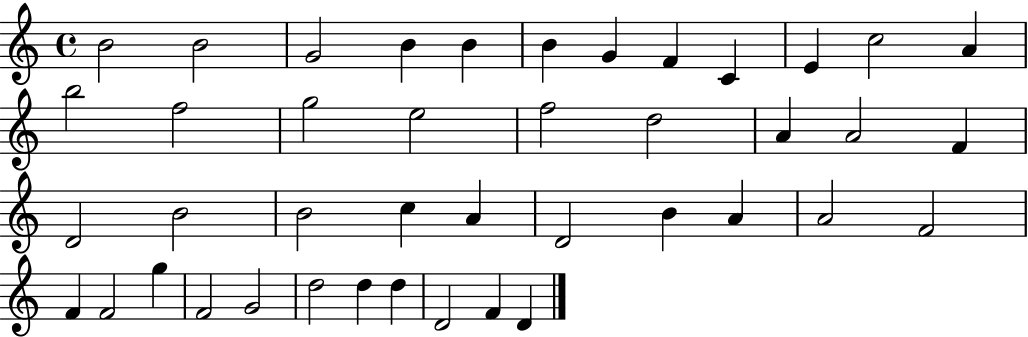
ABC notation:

X:1
T:
M:C
L:1/8
K:C
B4 B4 | G4 B2 B2 | B2 G2 F2 C2 | E2 c4 A2 |
b4 f4 | g4 e4 | f4 d4 | A2 A4 F2 |
D4 B4 | B4 c2 A2 | D4 B2 A2 | A4 F4 |
F2 F4 g2 | F4 G4 | d4 d2 d2 | D4 F2 D2 |]